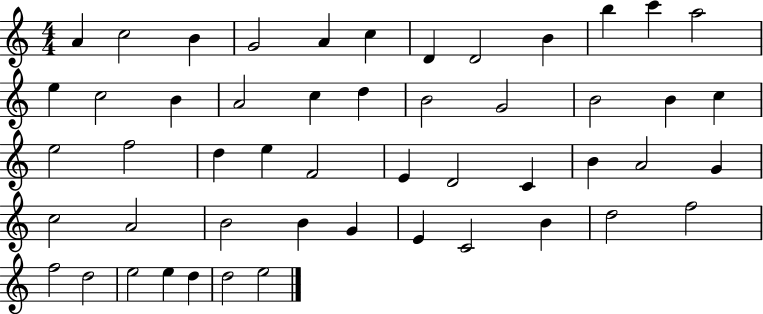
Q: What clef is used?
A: treble